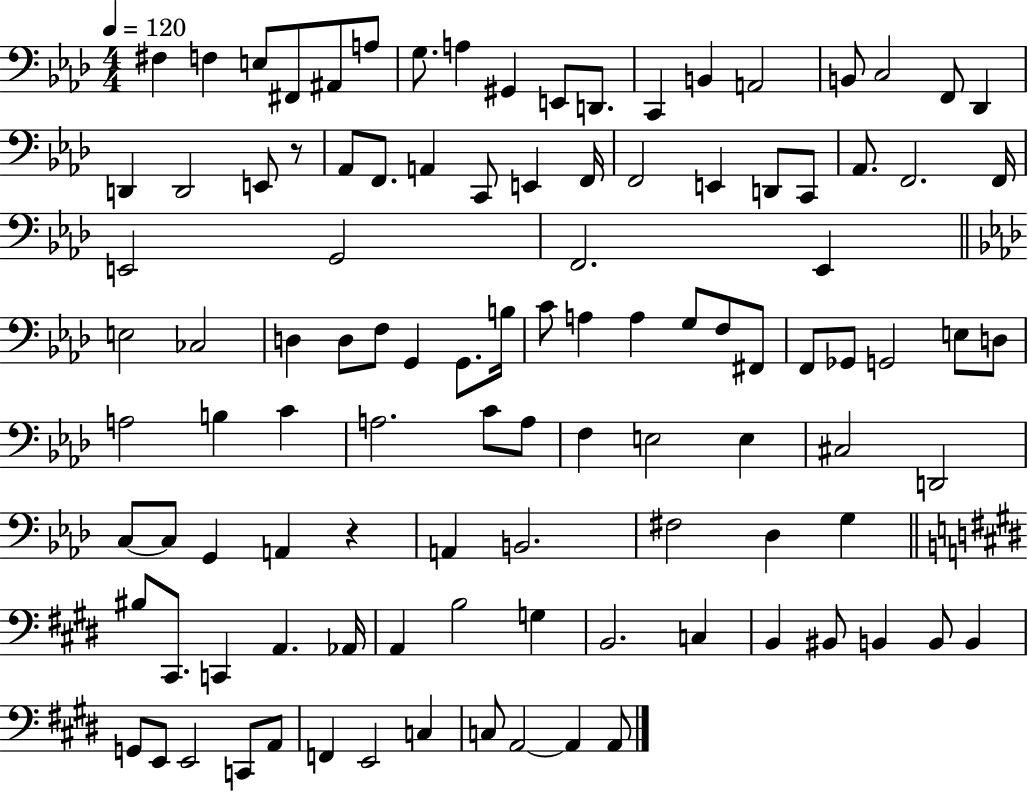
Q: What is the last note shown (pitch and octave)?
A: A2